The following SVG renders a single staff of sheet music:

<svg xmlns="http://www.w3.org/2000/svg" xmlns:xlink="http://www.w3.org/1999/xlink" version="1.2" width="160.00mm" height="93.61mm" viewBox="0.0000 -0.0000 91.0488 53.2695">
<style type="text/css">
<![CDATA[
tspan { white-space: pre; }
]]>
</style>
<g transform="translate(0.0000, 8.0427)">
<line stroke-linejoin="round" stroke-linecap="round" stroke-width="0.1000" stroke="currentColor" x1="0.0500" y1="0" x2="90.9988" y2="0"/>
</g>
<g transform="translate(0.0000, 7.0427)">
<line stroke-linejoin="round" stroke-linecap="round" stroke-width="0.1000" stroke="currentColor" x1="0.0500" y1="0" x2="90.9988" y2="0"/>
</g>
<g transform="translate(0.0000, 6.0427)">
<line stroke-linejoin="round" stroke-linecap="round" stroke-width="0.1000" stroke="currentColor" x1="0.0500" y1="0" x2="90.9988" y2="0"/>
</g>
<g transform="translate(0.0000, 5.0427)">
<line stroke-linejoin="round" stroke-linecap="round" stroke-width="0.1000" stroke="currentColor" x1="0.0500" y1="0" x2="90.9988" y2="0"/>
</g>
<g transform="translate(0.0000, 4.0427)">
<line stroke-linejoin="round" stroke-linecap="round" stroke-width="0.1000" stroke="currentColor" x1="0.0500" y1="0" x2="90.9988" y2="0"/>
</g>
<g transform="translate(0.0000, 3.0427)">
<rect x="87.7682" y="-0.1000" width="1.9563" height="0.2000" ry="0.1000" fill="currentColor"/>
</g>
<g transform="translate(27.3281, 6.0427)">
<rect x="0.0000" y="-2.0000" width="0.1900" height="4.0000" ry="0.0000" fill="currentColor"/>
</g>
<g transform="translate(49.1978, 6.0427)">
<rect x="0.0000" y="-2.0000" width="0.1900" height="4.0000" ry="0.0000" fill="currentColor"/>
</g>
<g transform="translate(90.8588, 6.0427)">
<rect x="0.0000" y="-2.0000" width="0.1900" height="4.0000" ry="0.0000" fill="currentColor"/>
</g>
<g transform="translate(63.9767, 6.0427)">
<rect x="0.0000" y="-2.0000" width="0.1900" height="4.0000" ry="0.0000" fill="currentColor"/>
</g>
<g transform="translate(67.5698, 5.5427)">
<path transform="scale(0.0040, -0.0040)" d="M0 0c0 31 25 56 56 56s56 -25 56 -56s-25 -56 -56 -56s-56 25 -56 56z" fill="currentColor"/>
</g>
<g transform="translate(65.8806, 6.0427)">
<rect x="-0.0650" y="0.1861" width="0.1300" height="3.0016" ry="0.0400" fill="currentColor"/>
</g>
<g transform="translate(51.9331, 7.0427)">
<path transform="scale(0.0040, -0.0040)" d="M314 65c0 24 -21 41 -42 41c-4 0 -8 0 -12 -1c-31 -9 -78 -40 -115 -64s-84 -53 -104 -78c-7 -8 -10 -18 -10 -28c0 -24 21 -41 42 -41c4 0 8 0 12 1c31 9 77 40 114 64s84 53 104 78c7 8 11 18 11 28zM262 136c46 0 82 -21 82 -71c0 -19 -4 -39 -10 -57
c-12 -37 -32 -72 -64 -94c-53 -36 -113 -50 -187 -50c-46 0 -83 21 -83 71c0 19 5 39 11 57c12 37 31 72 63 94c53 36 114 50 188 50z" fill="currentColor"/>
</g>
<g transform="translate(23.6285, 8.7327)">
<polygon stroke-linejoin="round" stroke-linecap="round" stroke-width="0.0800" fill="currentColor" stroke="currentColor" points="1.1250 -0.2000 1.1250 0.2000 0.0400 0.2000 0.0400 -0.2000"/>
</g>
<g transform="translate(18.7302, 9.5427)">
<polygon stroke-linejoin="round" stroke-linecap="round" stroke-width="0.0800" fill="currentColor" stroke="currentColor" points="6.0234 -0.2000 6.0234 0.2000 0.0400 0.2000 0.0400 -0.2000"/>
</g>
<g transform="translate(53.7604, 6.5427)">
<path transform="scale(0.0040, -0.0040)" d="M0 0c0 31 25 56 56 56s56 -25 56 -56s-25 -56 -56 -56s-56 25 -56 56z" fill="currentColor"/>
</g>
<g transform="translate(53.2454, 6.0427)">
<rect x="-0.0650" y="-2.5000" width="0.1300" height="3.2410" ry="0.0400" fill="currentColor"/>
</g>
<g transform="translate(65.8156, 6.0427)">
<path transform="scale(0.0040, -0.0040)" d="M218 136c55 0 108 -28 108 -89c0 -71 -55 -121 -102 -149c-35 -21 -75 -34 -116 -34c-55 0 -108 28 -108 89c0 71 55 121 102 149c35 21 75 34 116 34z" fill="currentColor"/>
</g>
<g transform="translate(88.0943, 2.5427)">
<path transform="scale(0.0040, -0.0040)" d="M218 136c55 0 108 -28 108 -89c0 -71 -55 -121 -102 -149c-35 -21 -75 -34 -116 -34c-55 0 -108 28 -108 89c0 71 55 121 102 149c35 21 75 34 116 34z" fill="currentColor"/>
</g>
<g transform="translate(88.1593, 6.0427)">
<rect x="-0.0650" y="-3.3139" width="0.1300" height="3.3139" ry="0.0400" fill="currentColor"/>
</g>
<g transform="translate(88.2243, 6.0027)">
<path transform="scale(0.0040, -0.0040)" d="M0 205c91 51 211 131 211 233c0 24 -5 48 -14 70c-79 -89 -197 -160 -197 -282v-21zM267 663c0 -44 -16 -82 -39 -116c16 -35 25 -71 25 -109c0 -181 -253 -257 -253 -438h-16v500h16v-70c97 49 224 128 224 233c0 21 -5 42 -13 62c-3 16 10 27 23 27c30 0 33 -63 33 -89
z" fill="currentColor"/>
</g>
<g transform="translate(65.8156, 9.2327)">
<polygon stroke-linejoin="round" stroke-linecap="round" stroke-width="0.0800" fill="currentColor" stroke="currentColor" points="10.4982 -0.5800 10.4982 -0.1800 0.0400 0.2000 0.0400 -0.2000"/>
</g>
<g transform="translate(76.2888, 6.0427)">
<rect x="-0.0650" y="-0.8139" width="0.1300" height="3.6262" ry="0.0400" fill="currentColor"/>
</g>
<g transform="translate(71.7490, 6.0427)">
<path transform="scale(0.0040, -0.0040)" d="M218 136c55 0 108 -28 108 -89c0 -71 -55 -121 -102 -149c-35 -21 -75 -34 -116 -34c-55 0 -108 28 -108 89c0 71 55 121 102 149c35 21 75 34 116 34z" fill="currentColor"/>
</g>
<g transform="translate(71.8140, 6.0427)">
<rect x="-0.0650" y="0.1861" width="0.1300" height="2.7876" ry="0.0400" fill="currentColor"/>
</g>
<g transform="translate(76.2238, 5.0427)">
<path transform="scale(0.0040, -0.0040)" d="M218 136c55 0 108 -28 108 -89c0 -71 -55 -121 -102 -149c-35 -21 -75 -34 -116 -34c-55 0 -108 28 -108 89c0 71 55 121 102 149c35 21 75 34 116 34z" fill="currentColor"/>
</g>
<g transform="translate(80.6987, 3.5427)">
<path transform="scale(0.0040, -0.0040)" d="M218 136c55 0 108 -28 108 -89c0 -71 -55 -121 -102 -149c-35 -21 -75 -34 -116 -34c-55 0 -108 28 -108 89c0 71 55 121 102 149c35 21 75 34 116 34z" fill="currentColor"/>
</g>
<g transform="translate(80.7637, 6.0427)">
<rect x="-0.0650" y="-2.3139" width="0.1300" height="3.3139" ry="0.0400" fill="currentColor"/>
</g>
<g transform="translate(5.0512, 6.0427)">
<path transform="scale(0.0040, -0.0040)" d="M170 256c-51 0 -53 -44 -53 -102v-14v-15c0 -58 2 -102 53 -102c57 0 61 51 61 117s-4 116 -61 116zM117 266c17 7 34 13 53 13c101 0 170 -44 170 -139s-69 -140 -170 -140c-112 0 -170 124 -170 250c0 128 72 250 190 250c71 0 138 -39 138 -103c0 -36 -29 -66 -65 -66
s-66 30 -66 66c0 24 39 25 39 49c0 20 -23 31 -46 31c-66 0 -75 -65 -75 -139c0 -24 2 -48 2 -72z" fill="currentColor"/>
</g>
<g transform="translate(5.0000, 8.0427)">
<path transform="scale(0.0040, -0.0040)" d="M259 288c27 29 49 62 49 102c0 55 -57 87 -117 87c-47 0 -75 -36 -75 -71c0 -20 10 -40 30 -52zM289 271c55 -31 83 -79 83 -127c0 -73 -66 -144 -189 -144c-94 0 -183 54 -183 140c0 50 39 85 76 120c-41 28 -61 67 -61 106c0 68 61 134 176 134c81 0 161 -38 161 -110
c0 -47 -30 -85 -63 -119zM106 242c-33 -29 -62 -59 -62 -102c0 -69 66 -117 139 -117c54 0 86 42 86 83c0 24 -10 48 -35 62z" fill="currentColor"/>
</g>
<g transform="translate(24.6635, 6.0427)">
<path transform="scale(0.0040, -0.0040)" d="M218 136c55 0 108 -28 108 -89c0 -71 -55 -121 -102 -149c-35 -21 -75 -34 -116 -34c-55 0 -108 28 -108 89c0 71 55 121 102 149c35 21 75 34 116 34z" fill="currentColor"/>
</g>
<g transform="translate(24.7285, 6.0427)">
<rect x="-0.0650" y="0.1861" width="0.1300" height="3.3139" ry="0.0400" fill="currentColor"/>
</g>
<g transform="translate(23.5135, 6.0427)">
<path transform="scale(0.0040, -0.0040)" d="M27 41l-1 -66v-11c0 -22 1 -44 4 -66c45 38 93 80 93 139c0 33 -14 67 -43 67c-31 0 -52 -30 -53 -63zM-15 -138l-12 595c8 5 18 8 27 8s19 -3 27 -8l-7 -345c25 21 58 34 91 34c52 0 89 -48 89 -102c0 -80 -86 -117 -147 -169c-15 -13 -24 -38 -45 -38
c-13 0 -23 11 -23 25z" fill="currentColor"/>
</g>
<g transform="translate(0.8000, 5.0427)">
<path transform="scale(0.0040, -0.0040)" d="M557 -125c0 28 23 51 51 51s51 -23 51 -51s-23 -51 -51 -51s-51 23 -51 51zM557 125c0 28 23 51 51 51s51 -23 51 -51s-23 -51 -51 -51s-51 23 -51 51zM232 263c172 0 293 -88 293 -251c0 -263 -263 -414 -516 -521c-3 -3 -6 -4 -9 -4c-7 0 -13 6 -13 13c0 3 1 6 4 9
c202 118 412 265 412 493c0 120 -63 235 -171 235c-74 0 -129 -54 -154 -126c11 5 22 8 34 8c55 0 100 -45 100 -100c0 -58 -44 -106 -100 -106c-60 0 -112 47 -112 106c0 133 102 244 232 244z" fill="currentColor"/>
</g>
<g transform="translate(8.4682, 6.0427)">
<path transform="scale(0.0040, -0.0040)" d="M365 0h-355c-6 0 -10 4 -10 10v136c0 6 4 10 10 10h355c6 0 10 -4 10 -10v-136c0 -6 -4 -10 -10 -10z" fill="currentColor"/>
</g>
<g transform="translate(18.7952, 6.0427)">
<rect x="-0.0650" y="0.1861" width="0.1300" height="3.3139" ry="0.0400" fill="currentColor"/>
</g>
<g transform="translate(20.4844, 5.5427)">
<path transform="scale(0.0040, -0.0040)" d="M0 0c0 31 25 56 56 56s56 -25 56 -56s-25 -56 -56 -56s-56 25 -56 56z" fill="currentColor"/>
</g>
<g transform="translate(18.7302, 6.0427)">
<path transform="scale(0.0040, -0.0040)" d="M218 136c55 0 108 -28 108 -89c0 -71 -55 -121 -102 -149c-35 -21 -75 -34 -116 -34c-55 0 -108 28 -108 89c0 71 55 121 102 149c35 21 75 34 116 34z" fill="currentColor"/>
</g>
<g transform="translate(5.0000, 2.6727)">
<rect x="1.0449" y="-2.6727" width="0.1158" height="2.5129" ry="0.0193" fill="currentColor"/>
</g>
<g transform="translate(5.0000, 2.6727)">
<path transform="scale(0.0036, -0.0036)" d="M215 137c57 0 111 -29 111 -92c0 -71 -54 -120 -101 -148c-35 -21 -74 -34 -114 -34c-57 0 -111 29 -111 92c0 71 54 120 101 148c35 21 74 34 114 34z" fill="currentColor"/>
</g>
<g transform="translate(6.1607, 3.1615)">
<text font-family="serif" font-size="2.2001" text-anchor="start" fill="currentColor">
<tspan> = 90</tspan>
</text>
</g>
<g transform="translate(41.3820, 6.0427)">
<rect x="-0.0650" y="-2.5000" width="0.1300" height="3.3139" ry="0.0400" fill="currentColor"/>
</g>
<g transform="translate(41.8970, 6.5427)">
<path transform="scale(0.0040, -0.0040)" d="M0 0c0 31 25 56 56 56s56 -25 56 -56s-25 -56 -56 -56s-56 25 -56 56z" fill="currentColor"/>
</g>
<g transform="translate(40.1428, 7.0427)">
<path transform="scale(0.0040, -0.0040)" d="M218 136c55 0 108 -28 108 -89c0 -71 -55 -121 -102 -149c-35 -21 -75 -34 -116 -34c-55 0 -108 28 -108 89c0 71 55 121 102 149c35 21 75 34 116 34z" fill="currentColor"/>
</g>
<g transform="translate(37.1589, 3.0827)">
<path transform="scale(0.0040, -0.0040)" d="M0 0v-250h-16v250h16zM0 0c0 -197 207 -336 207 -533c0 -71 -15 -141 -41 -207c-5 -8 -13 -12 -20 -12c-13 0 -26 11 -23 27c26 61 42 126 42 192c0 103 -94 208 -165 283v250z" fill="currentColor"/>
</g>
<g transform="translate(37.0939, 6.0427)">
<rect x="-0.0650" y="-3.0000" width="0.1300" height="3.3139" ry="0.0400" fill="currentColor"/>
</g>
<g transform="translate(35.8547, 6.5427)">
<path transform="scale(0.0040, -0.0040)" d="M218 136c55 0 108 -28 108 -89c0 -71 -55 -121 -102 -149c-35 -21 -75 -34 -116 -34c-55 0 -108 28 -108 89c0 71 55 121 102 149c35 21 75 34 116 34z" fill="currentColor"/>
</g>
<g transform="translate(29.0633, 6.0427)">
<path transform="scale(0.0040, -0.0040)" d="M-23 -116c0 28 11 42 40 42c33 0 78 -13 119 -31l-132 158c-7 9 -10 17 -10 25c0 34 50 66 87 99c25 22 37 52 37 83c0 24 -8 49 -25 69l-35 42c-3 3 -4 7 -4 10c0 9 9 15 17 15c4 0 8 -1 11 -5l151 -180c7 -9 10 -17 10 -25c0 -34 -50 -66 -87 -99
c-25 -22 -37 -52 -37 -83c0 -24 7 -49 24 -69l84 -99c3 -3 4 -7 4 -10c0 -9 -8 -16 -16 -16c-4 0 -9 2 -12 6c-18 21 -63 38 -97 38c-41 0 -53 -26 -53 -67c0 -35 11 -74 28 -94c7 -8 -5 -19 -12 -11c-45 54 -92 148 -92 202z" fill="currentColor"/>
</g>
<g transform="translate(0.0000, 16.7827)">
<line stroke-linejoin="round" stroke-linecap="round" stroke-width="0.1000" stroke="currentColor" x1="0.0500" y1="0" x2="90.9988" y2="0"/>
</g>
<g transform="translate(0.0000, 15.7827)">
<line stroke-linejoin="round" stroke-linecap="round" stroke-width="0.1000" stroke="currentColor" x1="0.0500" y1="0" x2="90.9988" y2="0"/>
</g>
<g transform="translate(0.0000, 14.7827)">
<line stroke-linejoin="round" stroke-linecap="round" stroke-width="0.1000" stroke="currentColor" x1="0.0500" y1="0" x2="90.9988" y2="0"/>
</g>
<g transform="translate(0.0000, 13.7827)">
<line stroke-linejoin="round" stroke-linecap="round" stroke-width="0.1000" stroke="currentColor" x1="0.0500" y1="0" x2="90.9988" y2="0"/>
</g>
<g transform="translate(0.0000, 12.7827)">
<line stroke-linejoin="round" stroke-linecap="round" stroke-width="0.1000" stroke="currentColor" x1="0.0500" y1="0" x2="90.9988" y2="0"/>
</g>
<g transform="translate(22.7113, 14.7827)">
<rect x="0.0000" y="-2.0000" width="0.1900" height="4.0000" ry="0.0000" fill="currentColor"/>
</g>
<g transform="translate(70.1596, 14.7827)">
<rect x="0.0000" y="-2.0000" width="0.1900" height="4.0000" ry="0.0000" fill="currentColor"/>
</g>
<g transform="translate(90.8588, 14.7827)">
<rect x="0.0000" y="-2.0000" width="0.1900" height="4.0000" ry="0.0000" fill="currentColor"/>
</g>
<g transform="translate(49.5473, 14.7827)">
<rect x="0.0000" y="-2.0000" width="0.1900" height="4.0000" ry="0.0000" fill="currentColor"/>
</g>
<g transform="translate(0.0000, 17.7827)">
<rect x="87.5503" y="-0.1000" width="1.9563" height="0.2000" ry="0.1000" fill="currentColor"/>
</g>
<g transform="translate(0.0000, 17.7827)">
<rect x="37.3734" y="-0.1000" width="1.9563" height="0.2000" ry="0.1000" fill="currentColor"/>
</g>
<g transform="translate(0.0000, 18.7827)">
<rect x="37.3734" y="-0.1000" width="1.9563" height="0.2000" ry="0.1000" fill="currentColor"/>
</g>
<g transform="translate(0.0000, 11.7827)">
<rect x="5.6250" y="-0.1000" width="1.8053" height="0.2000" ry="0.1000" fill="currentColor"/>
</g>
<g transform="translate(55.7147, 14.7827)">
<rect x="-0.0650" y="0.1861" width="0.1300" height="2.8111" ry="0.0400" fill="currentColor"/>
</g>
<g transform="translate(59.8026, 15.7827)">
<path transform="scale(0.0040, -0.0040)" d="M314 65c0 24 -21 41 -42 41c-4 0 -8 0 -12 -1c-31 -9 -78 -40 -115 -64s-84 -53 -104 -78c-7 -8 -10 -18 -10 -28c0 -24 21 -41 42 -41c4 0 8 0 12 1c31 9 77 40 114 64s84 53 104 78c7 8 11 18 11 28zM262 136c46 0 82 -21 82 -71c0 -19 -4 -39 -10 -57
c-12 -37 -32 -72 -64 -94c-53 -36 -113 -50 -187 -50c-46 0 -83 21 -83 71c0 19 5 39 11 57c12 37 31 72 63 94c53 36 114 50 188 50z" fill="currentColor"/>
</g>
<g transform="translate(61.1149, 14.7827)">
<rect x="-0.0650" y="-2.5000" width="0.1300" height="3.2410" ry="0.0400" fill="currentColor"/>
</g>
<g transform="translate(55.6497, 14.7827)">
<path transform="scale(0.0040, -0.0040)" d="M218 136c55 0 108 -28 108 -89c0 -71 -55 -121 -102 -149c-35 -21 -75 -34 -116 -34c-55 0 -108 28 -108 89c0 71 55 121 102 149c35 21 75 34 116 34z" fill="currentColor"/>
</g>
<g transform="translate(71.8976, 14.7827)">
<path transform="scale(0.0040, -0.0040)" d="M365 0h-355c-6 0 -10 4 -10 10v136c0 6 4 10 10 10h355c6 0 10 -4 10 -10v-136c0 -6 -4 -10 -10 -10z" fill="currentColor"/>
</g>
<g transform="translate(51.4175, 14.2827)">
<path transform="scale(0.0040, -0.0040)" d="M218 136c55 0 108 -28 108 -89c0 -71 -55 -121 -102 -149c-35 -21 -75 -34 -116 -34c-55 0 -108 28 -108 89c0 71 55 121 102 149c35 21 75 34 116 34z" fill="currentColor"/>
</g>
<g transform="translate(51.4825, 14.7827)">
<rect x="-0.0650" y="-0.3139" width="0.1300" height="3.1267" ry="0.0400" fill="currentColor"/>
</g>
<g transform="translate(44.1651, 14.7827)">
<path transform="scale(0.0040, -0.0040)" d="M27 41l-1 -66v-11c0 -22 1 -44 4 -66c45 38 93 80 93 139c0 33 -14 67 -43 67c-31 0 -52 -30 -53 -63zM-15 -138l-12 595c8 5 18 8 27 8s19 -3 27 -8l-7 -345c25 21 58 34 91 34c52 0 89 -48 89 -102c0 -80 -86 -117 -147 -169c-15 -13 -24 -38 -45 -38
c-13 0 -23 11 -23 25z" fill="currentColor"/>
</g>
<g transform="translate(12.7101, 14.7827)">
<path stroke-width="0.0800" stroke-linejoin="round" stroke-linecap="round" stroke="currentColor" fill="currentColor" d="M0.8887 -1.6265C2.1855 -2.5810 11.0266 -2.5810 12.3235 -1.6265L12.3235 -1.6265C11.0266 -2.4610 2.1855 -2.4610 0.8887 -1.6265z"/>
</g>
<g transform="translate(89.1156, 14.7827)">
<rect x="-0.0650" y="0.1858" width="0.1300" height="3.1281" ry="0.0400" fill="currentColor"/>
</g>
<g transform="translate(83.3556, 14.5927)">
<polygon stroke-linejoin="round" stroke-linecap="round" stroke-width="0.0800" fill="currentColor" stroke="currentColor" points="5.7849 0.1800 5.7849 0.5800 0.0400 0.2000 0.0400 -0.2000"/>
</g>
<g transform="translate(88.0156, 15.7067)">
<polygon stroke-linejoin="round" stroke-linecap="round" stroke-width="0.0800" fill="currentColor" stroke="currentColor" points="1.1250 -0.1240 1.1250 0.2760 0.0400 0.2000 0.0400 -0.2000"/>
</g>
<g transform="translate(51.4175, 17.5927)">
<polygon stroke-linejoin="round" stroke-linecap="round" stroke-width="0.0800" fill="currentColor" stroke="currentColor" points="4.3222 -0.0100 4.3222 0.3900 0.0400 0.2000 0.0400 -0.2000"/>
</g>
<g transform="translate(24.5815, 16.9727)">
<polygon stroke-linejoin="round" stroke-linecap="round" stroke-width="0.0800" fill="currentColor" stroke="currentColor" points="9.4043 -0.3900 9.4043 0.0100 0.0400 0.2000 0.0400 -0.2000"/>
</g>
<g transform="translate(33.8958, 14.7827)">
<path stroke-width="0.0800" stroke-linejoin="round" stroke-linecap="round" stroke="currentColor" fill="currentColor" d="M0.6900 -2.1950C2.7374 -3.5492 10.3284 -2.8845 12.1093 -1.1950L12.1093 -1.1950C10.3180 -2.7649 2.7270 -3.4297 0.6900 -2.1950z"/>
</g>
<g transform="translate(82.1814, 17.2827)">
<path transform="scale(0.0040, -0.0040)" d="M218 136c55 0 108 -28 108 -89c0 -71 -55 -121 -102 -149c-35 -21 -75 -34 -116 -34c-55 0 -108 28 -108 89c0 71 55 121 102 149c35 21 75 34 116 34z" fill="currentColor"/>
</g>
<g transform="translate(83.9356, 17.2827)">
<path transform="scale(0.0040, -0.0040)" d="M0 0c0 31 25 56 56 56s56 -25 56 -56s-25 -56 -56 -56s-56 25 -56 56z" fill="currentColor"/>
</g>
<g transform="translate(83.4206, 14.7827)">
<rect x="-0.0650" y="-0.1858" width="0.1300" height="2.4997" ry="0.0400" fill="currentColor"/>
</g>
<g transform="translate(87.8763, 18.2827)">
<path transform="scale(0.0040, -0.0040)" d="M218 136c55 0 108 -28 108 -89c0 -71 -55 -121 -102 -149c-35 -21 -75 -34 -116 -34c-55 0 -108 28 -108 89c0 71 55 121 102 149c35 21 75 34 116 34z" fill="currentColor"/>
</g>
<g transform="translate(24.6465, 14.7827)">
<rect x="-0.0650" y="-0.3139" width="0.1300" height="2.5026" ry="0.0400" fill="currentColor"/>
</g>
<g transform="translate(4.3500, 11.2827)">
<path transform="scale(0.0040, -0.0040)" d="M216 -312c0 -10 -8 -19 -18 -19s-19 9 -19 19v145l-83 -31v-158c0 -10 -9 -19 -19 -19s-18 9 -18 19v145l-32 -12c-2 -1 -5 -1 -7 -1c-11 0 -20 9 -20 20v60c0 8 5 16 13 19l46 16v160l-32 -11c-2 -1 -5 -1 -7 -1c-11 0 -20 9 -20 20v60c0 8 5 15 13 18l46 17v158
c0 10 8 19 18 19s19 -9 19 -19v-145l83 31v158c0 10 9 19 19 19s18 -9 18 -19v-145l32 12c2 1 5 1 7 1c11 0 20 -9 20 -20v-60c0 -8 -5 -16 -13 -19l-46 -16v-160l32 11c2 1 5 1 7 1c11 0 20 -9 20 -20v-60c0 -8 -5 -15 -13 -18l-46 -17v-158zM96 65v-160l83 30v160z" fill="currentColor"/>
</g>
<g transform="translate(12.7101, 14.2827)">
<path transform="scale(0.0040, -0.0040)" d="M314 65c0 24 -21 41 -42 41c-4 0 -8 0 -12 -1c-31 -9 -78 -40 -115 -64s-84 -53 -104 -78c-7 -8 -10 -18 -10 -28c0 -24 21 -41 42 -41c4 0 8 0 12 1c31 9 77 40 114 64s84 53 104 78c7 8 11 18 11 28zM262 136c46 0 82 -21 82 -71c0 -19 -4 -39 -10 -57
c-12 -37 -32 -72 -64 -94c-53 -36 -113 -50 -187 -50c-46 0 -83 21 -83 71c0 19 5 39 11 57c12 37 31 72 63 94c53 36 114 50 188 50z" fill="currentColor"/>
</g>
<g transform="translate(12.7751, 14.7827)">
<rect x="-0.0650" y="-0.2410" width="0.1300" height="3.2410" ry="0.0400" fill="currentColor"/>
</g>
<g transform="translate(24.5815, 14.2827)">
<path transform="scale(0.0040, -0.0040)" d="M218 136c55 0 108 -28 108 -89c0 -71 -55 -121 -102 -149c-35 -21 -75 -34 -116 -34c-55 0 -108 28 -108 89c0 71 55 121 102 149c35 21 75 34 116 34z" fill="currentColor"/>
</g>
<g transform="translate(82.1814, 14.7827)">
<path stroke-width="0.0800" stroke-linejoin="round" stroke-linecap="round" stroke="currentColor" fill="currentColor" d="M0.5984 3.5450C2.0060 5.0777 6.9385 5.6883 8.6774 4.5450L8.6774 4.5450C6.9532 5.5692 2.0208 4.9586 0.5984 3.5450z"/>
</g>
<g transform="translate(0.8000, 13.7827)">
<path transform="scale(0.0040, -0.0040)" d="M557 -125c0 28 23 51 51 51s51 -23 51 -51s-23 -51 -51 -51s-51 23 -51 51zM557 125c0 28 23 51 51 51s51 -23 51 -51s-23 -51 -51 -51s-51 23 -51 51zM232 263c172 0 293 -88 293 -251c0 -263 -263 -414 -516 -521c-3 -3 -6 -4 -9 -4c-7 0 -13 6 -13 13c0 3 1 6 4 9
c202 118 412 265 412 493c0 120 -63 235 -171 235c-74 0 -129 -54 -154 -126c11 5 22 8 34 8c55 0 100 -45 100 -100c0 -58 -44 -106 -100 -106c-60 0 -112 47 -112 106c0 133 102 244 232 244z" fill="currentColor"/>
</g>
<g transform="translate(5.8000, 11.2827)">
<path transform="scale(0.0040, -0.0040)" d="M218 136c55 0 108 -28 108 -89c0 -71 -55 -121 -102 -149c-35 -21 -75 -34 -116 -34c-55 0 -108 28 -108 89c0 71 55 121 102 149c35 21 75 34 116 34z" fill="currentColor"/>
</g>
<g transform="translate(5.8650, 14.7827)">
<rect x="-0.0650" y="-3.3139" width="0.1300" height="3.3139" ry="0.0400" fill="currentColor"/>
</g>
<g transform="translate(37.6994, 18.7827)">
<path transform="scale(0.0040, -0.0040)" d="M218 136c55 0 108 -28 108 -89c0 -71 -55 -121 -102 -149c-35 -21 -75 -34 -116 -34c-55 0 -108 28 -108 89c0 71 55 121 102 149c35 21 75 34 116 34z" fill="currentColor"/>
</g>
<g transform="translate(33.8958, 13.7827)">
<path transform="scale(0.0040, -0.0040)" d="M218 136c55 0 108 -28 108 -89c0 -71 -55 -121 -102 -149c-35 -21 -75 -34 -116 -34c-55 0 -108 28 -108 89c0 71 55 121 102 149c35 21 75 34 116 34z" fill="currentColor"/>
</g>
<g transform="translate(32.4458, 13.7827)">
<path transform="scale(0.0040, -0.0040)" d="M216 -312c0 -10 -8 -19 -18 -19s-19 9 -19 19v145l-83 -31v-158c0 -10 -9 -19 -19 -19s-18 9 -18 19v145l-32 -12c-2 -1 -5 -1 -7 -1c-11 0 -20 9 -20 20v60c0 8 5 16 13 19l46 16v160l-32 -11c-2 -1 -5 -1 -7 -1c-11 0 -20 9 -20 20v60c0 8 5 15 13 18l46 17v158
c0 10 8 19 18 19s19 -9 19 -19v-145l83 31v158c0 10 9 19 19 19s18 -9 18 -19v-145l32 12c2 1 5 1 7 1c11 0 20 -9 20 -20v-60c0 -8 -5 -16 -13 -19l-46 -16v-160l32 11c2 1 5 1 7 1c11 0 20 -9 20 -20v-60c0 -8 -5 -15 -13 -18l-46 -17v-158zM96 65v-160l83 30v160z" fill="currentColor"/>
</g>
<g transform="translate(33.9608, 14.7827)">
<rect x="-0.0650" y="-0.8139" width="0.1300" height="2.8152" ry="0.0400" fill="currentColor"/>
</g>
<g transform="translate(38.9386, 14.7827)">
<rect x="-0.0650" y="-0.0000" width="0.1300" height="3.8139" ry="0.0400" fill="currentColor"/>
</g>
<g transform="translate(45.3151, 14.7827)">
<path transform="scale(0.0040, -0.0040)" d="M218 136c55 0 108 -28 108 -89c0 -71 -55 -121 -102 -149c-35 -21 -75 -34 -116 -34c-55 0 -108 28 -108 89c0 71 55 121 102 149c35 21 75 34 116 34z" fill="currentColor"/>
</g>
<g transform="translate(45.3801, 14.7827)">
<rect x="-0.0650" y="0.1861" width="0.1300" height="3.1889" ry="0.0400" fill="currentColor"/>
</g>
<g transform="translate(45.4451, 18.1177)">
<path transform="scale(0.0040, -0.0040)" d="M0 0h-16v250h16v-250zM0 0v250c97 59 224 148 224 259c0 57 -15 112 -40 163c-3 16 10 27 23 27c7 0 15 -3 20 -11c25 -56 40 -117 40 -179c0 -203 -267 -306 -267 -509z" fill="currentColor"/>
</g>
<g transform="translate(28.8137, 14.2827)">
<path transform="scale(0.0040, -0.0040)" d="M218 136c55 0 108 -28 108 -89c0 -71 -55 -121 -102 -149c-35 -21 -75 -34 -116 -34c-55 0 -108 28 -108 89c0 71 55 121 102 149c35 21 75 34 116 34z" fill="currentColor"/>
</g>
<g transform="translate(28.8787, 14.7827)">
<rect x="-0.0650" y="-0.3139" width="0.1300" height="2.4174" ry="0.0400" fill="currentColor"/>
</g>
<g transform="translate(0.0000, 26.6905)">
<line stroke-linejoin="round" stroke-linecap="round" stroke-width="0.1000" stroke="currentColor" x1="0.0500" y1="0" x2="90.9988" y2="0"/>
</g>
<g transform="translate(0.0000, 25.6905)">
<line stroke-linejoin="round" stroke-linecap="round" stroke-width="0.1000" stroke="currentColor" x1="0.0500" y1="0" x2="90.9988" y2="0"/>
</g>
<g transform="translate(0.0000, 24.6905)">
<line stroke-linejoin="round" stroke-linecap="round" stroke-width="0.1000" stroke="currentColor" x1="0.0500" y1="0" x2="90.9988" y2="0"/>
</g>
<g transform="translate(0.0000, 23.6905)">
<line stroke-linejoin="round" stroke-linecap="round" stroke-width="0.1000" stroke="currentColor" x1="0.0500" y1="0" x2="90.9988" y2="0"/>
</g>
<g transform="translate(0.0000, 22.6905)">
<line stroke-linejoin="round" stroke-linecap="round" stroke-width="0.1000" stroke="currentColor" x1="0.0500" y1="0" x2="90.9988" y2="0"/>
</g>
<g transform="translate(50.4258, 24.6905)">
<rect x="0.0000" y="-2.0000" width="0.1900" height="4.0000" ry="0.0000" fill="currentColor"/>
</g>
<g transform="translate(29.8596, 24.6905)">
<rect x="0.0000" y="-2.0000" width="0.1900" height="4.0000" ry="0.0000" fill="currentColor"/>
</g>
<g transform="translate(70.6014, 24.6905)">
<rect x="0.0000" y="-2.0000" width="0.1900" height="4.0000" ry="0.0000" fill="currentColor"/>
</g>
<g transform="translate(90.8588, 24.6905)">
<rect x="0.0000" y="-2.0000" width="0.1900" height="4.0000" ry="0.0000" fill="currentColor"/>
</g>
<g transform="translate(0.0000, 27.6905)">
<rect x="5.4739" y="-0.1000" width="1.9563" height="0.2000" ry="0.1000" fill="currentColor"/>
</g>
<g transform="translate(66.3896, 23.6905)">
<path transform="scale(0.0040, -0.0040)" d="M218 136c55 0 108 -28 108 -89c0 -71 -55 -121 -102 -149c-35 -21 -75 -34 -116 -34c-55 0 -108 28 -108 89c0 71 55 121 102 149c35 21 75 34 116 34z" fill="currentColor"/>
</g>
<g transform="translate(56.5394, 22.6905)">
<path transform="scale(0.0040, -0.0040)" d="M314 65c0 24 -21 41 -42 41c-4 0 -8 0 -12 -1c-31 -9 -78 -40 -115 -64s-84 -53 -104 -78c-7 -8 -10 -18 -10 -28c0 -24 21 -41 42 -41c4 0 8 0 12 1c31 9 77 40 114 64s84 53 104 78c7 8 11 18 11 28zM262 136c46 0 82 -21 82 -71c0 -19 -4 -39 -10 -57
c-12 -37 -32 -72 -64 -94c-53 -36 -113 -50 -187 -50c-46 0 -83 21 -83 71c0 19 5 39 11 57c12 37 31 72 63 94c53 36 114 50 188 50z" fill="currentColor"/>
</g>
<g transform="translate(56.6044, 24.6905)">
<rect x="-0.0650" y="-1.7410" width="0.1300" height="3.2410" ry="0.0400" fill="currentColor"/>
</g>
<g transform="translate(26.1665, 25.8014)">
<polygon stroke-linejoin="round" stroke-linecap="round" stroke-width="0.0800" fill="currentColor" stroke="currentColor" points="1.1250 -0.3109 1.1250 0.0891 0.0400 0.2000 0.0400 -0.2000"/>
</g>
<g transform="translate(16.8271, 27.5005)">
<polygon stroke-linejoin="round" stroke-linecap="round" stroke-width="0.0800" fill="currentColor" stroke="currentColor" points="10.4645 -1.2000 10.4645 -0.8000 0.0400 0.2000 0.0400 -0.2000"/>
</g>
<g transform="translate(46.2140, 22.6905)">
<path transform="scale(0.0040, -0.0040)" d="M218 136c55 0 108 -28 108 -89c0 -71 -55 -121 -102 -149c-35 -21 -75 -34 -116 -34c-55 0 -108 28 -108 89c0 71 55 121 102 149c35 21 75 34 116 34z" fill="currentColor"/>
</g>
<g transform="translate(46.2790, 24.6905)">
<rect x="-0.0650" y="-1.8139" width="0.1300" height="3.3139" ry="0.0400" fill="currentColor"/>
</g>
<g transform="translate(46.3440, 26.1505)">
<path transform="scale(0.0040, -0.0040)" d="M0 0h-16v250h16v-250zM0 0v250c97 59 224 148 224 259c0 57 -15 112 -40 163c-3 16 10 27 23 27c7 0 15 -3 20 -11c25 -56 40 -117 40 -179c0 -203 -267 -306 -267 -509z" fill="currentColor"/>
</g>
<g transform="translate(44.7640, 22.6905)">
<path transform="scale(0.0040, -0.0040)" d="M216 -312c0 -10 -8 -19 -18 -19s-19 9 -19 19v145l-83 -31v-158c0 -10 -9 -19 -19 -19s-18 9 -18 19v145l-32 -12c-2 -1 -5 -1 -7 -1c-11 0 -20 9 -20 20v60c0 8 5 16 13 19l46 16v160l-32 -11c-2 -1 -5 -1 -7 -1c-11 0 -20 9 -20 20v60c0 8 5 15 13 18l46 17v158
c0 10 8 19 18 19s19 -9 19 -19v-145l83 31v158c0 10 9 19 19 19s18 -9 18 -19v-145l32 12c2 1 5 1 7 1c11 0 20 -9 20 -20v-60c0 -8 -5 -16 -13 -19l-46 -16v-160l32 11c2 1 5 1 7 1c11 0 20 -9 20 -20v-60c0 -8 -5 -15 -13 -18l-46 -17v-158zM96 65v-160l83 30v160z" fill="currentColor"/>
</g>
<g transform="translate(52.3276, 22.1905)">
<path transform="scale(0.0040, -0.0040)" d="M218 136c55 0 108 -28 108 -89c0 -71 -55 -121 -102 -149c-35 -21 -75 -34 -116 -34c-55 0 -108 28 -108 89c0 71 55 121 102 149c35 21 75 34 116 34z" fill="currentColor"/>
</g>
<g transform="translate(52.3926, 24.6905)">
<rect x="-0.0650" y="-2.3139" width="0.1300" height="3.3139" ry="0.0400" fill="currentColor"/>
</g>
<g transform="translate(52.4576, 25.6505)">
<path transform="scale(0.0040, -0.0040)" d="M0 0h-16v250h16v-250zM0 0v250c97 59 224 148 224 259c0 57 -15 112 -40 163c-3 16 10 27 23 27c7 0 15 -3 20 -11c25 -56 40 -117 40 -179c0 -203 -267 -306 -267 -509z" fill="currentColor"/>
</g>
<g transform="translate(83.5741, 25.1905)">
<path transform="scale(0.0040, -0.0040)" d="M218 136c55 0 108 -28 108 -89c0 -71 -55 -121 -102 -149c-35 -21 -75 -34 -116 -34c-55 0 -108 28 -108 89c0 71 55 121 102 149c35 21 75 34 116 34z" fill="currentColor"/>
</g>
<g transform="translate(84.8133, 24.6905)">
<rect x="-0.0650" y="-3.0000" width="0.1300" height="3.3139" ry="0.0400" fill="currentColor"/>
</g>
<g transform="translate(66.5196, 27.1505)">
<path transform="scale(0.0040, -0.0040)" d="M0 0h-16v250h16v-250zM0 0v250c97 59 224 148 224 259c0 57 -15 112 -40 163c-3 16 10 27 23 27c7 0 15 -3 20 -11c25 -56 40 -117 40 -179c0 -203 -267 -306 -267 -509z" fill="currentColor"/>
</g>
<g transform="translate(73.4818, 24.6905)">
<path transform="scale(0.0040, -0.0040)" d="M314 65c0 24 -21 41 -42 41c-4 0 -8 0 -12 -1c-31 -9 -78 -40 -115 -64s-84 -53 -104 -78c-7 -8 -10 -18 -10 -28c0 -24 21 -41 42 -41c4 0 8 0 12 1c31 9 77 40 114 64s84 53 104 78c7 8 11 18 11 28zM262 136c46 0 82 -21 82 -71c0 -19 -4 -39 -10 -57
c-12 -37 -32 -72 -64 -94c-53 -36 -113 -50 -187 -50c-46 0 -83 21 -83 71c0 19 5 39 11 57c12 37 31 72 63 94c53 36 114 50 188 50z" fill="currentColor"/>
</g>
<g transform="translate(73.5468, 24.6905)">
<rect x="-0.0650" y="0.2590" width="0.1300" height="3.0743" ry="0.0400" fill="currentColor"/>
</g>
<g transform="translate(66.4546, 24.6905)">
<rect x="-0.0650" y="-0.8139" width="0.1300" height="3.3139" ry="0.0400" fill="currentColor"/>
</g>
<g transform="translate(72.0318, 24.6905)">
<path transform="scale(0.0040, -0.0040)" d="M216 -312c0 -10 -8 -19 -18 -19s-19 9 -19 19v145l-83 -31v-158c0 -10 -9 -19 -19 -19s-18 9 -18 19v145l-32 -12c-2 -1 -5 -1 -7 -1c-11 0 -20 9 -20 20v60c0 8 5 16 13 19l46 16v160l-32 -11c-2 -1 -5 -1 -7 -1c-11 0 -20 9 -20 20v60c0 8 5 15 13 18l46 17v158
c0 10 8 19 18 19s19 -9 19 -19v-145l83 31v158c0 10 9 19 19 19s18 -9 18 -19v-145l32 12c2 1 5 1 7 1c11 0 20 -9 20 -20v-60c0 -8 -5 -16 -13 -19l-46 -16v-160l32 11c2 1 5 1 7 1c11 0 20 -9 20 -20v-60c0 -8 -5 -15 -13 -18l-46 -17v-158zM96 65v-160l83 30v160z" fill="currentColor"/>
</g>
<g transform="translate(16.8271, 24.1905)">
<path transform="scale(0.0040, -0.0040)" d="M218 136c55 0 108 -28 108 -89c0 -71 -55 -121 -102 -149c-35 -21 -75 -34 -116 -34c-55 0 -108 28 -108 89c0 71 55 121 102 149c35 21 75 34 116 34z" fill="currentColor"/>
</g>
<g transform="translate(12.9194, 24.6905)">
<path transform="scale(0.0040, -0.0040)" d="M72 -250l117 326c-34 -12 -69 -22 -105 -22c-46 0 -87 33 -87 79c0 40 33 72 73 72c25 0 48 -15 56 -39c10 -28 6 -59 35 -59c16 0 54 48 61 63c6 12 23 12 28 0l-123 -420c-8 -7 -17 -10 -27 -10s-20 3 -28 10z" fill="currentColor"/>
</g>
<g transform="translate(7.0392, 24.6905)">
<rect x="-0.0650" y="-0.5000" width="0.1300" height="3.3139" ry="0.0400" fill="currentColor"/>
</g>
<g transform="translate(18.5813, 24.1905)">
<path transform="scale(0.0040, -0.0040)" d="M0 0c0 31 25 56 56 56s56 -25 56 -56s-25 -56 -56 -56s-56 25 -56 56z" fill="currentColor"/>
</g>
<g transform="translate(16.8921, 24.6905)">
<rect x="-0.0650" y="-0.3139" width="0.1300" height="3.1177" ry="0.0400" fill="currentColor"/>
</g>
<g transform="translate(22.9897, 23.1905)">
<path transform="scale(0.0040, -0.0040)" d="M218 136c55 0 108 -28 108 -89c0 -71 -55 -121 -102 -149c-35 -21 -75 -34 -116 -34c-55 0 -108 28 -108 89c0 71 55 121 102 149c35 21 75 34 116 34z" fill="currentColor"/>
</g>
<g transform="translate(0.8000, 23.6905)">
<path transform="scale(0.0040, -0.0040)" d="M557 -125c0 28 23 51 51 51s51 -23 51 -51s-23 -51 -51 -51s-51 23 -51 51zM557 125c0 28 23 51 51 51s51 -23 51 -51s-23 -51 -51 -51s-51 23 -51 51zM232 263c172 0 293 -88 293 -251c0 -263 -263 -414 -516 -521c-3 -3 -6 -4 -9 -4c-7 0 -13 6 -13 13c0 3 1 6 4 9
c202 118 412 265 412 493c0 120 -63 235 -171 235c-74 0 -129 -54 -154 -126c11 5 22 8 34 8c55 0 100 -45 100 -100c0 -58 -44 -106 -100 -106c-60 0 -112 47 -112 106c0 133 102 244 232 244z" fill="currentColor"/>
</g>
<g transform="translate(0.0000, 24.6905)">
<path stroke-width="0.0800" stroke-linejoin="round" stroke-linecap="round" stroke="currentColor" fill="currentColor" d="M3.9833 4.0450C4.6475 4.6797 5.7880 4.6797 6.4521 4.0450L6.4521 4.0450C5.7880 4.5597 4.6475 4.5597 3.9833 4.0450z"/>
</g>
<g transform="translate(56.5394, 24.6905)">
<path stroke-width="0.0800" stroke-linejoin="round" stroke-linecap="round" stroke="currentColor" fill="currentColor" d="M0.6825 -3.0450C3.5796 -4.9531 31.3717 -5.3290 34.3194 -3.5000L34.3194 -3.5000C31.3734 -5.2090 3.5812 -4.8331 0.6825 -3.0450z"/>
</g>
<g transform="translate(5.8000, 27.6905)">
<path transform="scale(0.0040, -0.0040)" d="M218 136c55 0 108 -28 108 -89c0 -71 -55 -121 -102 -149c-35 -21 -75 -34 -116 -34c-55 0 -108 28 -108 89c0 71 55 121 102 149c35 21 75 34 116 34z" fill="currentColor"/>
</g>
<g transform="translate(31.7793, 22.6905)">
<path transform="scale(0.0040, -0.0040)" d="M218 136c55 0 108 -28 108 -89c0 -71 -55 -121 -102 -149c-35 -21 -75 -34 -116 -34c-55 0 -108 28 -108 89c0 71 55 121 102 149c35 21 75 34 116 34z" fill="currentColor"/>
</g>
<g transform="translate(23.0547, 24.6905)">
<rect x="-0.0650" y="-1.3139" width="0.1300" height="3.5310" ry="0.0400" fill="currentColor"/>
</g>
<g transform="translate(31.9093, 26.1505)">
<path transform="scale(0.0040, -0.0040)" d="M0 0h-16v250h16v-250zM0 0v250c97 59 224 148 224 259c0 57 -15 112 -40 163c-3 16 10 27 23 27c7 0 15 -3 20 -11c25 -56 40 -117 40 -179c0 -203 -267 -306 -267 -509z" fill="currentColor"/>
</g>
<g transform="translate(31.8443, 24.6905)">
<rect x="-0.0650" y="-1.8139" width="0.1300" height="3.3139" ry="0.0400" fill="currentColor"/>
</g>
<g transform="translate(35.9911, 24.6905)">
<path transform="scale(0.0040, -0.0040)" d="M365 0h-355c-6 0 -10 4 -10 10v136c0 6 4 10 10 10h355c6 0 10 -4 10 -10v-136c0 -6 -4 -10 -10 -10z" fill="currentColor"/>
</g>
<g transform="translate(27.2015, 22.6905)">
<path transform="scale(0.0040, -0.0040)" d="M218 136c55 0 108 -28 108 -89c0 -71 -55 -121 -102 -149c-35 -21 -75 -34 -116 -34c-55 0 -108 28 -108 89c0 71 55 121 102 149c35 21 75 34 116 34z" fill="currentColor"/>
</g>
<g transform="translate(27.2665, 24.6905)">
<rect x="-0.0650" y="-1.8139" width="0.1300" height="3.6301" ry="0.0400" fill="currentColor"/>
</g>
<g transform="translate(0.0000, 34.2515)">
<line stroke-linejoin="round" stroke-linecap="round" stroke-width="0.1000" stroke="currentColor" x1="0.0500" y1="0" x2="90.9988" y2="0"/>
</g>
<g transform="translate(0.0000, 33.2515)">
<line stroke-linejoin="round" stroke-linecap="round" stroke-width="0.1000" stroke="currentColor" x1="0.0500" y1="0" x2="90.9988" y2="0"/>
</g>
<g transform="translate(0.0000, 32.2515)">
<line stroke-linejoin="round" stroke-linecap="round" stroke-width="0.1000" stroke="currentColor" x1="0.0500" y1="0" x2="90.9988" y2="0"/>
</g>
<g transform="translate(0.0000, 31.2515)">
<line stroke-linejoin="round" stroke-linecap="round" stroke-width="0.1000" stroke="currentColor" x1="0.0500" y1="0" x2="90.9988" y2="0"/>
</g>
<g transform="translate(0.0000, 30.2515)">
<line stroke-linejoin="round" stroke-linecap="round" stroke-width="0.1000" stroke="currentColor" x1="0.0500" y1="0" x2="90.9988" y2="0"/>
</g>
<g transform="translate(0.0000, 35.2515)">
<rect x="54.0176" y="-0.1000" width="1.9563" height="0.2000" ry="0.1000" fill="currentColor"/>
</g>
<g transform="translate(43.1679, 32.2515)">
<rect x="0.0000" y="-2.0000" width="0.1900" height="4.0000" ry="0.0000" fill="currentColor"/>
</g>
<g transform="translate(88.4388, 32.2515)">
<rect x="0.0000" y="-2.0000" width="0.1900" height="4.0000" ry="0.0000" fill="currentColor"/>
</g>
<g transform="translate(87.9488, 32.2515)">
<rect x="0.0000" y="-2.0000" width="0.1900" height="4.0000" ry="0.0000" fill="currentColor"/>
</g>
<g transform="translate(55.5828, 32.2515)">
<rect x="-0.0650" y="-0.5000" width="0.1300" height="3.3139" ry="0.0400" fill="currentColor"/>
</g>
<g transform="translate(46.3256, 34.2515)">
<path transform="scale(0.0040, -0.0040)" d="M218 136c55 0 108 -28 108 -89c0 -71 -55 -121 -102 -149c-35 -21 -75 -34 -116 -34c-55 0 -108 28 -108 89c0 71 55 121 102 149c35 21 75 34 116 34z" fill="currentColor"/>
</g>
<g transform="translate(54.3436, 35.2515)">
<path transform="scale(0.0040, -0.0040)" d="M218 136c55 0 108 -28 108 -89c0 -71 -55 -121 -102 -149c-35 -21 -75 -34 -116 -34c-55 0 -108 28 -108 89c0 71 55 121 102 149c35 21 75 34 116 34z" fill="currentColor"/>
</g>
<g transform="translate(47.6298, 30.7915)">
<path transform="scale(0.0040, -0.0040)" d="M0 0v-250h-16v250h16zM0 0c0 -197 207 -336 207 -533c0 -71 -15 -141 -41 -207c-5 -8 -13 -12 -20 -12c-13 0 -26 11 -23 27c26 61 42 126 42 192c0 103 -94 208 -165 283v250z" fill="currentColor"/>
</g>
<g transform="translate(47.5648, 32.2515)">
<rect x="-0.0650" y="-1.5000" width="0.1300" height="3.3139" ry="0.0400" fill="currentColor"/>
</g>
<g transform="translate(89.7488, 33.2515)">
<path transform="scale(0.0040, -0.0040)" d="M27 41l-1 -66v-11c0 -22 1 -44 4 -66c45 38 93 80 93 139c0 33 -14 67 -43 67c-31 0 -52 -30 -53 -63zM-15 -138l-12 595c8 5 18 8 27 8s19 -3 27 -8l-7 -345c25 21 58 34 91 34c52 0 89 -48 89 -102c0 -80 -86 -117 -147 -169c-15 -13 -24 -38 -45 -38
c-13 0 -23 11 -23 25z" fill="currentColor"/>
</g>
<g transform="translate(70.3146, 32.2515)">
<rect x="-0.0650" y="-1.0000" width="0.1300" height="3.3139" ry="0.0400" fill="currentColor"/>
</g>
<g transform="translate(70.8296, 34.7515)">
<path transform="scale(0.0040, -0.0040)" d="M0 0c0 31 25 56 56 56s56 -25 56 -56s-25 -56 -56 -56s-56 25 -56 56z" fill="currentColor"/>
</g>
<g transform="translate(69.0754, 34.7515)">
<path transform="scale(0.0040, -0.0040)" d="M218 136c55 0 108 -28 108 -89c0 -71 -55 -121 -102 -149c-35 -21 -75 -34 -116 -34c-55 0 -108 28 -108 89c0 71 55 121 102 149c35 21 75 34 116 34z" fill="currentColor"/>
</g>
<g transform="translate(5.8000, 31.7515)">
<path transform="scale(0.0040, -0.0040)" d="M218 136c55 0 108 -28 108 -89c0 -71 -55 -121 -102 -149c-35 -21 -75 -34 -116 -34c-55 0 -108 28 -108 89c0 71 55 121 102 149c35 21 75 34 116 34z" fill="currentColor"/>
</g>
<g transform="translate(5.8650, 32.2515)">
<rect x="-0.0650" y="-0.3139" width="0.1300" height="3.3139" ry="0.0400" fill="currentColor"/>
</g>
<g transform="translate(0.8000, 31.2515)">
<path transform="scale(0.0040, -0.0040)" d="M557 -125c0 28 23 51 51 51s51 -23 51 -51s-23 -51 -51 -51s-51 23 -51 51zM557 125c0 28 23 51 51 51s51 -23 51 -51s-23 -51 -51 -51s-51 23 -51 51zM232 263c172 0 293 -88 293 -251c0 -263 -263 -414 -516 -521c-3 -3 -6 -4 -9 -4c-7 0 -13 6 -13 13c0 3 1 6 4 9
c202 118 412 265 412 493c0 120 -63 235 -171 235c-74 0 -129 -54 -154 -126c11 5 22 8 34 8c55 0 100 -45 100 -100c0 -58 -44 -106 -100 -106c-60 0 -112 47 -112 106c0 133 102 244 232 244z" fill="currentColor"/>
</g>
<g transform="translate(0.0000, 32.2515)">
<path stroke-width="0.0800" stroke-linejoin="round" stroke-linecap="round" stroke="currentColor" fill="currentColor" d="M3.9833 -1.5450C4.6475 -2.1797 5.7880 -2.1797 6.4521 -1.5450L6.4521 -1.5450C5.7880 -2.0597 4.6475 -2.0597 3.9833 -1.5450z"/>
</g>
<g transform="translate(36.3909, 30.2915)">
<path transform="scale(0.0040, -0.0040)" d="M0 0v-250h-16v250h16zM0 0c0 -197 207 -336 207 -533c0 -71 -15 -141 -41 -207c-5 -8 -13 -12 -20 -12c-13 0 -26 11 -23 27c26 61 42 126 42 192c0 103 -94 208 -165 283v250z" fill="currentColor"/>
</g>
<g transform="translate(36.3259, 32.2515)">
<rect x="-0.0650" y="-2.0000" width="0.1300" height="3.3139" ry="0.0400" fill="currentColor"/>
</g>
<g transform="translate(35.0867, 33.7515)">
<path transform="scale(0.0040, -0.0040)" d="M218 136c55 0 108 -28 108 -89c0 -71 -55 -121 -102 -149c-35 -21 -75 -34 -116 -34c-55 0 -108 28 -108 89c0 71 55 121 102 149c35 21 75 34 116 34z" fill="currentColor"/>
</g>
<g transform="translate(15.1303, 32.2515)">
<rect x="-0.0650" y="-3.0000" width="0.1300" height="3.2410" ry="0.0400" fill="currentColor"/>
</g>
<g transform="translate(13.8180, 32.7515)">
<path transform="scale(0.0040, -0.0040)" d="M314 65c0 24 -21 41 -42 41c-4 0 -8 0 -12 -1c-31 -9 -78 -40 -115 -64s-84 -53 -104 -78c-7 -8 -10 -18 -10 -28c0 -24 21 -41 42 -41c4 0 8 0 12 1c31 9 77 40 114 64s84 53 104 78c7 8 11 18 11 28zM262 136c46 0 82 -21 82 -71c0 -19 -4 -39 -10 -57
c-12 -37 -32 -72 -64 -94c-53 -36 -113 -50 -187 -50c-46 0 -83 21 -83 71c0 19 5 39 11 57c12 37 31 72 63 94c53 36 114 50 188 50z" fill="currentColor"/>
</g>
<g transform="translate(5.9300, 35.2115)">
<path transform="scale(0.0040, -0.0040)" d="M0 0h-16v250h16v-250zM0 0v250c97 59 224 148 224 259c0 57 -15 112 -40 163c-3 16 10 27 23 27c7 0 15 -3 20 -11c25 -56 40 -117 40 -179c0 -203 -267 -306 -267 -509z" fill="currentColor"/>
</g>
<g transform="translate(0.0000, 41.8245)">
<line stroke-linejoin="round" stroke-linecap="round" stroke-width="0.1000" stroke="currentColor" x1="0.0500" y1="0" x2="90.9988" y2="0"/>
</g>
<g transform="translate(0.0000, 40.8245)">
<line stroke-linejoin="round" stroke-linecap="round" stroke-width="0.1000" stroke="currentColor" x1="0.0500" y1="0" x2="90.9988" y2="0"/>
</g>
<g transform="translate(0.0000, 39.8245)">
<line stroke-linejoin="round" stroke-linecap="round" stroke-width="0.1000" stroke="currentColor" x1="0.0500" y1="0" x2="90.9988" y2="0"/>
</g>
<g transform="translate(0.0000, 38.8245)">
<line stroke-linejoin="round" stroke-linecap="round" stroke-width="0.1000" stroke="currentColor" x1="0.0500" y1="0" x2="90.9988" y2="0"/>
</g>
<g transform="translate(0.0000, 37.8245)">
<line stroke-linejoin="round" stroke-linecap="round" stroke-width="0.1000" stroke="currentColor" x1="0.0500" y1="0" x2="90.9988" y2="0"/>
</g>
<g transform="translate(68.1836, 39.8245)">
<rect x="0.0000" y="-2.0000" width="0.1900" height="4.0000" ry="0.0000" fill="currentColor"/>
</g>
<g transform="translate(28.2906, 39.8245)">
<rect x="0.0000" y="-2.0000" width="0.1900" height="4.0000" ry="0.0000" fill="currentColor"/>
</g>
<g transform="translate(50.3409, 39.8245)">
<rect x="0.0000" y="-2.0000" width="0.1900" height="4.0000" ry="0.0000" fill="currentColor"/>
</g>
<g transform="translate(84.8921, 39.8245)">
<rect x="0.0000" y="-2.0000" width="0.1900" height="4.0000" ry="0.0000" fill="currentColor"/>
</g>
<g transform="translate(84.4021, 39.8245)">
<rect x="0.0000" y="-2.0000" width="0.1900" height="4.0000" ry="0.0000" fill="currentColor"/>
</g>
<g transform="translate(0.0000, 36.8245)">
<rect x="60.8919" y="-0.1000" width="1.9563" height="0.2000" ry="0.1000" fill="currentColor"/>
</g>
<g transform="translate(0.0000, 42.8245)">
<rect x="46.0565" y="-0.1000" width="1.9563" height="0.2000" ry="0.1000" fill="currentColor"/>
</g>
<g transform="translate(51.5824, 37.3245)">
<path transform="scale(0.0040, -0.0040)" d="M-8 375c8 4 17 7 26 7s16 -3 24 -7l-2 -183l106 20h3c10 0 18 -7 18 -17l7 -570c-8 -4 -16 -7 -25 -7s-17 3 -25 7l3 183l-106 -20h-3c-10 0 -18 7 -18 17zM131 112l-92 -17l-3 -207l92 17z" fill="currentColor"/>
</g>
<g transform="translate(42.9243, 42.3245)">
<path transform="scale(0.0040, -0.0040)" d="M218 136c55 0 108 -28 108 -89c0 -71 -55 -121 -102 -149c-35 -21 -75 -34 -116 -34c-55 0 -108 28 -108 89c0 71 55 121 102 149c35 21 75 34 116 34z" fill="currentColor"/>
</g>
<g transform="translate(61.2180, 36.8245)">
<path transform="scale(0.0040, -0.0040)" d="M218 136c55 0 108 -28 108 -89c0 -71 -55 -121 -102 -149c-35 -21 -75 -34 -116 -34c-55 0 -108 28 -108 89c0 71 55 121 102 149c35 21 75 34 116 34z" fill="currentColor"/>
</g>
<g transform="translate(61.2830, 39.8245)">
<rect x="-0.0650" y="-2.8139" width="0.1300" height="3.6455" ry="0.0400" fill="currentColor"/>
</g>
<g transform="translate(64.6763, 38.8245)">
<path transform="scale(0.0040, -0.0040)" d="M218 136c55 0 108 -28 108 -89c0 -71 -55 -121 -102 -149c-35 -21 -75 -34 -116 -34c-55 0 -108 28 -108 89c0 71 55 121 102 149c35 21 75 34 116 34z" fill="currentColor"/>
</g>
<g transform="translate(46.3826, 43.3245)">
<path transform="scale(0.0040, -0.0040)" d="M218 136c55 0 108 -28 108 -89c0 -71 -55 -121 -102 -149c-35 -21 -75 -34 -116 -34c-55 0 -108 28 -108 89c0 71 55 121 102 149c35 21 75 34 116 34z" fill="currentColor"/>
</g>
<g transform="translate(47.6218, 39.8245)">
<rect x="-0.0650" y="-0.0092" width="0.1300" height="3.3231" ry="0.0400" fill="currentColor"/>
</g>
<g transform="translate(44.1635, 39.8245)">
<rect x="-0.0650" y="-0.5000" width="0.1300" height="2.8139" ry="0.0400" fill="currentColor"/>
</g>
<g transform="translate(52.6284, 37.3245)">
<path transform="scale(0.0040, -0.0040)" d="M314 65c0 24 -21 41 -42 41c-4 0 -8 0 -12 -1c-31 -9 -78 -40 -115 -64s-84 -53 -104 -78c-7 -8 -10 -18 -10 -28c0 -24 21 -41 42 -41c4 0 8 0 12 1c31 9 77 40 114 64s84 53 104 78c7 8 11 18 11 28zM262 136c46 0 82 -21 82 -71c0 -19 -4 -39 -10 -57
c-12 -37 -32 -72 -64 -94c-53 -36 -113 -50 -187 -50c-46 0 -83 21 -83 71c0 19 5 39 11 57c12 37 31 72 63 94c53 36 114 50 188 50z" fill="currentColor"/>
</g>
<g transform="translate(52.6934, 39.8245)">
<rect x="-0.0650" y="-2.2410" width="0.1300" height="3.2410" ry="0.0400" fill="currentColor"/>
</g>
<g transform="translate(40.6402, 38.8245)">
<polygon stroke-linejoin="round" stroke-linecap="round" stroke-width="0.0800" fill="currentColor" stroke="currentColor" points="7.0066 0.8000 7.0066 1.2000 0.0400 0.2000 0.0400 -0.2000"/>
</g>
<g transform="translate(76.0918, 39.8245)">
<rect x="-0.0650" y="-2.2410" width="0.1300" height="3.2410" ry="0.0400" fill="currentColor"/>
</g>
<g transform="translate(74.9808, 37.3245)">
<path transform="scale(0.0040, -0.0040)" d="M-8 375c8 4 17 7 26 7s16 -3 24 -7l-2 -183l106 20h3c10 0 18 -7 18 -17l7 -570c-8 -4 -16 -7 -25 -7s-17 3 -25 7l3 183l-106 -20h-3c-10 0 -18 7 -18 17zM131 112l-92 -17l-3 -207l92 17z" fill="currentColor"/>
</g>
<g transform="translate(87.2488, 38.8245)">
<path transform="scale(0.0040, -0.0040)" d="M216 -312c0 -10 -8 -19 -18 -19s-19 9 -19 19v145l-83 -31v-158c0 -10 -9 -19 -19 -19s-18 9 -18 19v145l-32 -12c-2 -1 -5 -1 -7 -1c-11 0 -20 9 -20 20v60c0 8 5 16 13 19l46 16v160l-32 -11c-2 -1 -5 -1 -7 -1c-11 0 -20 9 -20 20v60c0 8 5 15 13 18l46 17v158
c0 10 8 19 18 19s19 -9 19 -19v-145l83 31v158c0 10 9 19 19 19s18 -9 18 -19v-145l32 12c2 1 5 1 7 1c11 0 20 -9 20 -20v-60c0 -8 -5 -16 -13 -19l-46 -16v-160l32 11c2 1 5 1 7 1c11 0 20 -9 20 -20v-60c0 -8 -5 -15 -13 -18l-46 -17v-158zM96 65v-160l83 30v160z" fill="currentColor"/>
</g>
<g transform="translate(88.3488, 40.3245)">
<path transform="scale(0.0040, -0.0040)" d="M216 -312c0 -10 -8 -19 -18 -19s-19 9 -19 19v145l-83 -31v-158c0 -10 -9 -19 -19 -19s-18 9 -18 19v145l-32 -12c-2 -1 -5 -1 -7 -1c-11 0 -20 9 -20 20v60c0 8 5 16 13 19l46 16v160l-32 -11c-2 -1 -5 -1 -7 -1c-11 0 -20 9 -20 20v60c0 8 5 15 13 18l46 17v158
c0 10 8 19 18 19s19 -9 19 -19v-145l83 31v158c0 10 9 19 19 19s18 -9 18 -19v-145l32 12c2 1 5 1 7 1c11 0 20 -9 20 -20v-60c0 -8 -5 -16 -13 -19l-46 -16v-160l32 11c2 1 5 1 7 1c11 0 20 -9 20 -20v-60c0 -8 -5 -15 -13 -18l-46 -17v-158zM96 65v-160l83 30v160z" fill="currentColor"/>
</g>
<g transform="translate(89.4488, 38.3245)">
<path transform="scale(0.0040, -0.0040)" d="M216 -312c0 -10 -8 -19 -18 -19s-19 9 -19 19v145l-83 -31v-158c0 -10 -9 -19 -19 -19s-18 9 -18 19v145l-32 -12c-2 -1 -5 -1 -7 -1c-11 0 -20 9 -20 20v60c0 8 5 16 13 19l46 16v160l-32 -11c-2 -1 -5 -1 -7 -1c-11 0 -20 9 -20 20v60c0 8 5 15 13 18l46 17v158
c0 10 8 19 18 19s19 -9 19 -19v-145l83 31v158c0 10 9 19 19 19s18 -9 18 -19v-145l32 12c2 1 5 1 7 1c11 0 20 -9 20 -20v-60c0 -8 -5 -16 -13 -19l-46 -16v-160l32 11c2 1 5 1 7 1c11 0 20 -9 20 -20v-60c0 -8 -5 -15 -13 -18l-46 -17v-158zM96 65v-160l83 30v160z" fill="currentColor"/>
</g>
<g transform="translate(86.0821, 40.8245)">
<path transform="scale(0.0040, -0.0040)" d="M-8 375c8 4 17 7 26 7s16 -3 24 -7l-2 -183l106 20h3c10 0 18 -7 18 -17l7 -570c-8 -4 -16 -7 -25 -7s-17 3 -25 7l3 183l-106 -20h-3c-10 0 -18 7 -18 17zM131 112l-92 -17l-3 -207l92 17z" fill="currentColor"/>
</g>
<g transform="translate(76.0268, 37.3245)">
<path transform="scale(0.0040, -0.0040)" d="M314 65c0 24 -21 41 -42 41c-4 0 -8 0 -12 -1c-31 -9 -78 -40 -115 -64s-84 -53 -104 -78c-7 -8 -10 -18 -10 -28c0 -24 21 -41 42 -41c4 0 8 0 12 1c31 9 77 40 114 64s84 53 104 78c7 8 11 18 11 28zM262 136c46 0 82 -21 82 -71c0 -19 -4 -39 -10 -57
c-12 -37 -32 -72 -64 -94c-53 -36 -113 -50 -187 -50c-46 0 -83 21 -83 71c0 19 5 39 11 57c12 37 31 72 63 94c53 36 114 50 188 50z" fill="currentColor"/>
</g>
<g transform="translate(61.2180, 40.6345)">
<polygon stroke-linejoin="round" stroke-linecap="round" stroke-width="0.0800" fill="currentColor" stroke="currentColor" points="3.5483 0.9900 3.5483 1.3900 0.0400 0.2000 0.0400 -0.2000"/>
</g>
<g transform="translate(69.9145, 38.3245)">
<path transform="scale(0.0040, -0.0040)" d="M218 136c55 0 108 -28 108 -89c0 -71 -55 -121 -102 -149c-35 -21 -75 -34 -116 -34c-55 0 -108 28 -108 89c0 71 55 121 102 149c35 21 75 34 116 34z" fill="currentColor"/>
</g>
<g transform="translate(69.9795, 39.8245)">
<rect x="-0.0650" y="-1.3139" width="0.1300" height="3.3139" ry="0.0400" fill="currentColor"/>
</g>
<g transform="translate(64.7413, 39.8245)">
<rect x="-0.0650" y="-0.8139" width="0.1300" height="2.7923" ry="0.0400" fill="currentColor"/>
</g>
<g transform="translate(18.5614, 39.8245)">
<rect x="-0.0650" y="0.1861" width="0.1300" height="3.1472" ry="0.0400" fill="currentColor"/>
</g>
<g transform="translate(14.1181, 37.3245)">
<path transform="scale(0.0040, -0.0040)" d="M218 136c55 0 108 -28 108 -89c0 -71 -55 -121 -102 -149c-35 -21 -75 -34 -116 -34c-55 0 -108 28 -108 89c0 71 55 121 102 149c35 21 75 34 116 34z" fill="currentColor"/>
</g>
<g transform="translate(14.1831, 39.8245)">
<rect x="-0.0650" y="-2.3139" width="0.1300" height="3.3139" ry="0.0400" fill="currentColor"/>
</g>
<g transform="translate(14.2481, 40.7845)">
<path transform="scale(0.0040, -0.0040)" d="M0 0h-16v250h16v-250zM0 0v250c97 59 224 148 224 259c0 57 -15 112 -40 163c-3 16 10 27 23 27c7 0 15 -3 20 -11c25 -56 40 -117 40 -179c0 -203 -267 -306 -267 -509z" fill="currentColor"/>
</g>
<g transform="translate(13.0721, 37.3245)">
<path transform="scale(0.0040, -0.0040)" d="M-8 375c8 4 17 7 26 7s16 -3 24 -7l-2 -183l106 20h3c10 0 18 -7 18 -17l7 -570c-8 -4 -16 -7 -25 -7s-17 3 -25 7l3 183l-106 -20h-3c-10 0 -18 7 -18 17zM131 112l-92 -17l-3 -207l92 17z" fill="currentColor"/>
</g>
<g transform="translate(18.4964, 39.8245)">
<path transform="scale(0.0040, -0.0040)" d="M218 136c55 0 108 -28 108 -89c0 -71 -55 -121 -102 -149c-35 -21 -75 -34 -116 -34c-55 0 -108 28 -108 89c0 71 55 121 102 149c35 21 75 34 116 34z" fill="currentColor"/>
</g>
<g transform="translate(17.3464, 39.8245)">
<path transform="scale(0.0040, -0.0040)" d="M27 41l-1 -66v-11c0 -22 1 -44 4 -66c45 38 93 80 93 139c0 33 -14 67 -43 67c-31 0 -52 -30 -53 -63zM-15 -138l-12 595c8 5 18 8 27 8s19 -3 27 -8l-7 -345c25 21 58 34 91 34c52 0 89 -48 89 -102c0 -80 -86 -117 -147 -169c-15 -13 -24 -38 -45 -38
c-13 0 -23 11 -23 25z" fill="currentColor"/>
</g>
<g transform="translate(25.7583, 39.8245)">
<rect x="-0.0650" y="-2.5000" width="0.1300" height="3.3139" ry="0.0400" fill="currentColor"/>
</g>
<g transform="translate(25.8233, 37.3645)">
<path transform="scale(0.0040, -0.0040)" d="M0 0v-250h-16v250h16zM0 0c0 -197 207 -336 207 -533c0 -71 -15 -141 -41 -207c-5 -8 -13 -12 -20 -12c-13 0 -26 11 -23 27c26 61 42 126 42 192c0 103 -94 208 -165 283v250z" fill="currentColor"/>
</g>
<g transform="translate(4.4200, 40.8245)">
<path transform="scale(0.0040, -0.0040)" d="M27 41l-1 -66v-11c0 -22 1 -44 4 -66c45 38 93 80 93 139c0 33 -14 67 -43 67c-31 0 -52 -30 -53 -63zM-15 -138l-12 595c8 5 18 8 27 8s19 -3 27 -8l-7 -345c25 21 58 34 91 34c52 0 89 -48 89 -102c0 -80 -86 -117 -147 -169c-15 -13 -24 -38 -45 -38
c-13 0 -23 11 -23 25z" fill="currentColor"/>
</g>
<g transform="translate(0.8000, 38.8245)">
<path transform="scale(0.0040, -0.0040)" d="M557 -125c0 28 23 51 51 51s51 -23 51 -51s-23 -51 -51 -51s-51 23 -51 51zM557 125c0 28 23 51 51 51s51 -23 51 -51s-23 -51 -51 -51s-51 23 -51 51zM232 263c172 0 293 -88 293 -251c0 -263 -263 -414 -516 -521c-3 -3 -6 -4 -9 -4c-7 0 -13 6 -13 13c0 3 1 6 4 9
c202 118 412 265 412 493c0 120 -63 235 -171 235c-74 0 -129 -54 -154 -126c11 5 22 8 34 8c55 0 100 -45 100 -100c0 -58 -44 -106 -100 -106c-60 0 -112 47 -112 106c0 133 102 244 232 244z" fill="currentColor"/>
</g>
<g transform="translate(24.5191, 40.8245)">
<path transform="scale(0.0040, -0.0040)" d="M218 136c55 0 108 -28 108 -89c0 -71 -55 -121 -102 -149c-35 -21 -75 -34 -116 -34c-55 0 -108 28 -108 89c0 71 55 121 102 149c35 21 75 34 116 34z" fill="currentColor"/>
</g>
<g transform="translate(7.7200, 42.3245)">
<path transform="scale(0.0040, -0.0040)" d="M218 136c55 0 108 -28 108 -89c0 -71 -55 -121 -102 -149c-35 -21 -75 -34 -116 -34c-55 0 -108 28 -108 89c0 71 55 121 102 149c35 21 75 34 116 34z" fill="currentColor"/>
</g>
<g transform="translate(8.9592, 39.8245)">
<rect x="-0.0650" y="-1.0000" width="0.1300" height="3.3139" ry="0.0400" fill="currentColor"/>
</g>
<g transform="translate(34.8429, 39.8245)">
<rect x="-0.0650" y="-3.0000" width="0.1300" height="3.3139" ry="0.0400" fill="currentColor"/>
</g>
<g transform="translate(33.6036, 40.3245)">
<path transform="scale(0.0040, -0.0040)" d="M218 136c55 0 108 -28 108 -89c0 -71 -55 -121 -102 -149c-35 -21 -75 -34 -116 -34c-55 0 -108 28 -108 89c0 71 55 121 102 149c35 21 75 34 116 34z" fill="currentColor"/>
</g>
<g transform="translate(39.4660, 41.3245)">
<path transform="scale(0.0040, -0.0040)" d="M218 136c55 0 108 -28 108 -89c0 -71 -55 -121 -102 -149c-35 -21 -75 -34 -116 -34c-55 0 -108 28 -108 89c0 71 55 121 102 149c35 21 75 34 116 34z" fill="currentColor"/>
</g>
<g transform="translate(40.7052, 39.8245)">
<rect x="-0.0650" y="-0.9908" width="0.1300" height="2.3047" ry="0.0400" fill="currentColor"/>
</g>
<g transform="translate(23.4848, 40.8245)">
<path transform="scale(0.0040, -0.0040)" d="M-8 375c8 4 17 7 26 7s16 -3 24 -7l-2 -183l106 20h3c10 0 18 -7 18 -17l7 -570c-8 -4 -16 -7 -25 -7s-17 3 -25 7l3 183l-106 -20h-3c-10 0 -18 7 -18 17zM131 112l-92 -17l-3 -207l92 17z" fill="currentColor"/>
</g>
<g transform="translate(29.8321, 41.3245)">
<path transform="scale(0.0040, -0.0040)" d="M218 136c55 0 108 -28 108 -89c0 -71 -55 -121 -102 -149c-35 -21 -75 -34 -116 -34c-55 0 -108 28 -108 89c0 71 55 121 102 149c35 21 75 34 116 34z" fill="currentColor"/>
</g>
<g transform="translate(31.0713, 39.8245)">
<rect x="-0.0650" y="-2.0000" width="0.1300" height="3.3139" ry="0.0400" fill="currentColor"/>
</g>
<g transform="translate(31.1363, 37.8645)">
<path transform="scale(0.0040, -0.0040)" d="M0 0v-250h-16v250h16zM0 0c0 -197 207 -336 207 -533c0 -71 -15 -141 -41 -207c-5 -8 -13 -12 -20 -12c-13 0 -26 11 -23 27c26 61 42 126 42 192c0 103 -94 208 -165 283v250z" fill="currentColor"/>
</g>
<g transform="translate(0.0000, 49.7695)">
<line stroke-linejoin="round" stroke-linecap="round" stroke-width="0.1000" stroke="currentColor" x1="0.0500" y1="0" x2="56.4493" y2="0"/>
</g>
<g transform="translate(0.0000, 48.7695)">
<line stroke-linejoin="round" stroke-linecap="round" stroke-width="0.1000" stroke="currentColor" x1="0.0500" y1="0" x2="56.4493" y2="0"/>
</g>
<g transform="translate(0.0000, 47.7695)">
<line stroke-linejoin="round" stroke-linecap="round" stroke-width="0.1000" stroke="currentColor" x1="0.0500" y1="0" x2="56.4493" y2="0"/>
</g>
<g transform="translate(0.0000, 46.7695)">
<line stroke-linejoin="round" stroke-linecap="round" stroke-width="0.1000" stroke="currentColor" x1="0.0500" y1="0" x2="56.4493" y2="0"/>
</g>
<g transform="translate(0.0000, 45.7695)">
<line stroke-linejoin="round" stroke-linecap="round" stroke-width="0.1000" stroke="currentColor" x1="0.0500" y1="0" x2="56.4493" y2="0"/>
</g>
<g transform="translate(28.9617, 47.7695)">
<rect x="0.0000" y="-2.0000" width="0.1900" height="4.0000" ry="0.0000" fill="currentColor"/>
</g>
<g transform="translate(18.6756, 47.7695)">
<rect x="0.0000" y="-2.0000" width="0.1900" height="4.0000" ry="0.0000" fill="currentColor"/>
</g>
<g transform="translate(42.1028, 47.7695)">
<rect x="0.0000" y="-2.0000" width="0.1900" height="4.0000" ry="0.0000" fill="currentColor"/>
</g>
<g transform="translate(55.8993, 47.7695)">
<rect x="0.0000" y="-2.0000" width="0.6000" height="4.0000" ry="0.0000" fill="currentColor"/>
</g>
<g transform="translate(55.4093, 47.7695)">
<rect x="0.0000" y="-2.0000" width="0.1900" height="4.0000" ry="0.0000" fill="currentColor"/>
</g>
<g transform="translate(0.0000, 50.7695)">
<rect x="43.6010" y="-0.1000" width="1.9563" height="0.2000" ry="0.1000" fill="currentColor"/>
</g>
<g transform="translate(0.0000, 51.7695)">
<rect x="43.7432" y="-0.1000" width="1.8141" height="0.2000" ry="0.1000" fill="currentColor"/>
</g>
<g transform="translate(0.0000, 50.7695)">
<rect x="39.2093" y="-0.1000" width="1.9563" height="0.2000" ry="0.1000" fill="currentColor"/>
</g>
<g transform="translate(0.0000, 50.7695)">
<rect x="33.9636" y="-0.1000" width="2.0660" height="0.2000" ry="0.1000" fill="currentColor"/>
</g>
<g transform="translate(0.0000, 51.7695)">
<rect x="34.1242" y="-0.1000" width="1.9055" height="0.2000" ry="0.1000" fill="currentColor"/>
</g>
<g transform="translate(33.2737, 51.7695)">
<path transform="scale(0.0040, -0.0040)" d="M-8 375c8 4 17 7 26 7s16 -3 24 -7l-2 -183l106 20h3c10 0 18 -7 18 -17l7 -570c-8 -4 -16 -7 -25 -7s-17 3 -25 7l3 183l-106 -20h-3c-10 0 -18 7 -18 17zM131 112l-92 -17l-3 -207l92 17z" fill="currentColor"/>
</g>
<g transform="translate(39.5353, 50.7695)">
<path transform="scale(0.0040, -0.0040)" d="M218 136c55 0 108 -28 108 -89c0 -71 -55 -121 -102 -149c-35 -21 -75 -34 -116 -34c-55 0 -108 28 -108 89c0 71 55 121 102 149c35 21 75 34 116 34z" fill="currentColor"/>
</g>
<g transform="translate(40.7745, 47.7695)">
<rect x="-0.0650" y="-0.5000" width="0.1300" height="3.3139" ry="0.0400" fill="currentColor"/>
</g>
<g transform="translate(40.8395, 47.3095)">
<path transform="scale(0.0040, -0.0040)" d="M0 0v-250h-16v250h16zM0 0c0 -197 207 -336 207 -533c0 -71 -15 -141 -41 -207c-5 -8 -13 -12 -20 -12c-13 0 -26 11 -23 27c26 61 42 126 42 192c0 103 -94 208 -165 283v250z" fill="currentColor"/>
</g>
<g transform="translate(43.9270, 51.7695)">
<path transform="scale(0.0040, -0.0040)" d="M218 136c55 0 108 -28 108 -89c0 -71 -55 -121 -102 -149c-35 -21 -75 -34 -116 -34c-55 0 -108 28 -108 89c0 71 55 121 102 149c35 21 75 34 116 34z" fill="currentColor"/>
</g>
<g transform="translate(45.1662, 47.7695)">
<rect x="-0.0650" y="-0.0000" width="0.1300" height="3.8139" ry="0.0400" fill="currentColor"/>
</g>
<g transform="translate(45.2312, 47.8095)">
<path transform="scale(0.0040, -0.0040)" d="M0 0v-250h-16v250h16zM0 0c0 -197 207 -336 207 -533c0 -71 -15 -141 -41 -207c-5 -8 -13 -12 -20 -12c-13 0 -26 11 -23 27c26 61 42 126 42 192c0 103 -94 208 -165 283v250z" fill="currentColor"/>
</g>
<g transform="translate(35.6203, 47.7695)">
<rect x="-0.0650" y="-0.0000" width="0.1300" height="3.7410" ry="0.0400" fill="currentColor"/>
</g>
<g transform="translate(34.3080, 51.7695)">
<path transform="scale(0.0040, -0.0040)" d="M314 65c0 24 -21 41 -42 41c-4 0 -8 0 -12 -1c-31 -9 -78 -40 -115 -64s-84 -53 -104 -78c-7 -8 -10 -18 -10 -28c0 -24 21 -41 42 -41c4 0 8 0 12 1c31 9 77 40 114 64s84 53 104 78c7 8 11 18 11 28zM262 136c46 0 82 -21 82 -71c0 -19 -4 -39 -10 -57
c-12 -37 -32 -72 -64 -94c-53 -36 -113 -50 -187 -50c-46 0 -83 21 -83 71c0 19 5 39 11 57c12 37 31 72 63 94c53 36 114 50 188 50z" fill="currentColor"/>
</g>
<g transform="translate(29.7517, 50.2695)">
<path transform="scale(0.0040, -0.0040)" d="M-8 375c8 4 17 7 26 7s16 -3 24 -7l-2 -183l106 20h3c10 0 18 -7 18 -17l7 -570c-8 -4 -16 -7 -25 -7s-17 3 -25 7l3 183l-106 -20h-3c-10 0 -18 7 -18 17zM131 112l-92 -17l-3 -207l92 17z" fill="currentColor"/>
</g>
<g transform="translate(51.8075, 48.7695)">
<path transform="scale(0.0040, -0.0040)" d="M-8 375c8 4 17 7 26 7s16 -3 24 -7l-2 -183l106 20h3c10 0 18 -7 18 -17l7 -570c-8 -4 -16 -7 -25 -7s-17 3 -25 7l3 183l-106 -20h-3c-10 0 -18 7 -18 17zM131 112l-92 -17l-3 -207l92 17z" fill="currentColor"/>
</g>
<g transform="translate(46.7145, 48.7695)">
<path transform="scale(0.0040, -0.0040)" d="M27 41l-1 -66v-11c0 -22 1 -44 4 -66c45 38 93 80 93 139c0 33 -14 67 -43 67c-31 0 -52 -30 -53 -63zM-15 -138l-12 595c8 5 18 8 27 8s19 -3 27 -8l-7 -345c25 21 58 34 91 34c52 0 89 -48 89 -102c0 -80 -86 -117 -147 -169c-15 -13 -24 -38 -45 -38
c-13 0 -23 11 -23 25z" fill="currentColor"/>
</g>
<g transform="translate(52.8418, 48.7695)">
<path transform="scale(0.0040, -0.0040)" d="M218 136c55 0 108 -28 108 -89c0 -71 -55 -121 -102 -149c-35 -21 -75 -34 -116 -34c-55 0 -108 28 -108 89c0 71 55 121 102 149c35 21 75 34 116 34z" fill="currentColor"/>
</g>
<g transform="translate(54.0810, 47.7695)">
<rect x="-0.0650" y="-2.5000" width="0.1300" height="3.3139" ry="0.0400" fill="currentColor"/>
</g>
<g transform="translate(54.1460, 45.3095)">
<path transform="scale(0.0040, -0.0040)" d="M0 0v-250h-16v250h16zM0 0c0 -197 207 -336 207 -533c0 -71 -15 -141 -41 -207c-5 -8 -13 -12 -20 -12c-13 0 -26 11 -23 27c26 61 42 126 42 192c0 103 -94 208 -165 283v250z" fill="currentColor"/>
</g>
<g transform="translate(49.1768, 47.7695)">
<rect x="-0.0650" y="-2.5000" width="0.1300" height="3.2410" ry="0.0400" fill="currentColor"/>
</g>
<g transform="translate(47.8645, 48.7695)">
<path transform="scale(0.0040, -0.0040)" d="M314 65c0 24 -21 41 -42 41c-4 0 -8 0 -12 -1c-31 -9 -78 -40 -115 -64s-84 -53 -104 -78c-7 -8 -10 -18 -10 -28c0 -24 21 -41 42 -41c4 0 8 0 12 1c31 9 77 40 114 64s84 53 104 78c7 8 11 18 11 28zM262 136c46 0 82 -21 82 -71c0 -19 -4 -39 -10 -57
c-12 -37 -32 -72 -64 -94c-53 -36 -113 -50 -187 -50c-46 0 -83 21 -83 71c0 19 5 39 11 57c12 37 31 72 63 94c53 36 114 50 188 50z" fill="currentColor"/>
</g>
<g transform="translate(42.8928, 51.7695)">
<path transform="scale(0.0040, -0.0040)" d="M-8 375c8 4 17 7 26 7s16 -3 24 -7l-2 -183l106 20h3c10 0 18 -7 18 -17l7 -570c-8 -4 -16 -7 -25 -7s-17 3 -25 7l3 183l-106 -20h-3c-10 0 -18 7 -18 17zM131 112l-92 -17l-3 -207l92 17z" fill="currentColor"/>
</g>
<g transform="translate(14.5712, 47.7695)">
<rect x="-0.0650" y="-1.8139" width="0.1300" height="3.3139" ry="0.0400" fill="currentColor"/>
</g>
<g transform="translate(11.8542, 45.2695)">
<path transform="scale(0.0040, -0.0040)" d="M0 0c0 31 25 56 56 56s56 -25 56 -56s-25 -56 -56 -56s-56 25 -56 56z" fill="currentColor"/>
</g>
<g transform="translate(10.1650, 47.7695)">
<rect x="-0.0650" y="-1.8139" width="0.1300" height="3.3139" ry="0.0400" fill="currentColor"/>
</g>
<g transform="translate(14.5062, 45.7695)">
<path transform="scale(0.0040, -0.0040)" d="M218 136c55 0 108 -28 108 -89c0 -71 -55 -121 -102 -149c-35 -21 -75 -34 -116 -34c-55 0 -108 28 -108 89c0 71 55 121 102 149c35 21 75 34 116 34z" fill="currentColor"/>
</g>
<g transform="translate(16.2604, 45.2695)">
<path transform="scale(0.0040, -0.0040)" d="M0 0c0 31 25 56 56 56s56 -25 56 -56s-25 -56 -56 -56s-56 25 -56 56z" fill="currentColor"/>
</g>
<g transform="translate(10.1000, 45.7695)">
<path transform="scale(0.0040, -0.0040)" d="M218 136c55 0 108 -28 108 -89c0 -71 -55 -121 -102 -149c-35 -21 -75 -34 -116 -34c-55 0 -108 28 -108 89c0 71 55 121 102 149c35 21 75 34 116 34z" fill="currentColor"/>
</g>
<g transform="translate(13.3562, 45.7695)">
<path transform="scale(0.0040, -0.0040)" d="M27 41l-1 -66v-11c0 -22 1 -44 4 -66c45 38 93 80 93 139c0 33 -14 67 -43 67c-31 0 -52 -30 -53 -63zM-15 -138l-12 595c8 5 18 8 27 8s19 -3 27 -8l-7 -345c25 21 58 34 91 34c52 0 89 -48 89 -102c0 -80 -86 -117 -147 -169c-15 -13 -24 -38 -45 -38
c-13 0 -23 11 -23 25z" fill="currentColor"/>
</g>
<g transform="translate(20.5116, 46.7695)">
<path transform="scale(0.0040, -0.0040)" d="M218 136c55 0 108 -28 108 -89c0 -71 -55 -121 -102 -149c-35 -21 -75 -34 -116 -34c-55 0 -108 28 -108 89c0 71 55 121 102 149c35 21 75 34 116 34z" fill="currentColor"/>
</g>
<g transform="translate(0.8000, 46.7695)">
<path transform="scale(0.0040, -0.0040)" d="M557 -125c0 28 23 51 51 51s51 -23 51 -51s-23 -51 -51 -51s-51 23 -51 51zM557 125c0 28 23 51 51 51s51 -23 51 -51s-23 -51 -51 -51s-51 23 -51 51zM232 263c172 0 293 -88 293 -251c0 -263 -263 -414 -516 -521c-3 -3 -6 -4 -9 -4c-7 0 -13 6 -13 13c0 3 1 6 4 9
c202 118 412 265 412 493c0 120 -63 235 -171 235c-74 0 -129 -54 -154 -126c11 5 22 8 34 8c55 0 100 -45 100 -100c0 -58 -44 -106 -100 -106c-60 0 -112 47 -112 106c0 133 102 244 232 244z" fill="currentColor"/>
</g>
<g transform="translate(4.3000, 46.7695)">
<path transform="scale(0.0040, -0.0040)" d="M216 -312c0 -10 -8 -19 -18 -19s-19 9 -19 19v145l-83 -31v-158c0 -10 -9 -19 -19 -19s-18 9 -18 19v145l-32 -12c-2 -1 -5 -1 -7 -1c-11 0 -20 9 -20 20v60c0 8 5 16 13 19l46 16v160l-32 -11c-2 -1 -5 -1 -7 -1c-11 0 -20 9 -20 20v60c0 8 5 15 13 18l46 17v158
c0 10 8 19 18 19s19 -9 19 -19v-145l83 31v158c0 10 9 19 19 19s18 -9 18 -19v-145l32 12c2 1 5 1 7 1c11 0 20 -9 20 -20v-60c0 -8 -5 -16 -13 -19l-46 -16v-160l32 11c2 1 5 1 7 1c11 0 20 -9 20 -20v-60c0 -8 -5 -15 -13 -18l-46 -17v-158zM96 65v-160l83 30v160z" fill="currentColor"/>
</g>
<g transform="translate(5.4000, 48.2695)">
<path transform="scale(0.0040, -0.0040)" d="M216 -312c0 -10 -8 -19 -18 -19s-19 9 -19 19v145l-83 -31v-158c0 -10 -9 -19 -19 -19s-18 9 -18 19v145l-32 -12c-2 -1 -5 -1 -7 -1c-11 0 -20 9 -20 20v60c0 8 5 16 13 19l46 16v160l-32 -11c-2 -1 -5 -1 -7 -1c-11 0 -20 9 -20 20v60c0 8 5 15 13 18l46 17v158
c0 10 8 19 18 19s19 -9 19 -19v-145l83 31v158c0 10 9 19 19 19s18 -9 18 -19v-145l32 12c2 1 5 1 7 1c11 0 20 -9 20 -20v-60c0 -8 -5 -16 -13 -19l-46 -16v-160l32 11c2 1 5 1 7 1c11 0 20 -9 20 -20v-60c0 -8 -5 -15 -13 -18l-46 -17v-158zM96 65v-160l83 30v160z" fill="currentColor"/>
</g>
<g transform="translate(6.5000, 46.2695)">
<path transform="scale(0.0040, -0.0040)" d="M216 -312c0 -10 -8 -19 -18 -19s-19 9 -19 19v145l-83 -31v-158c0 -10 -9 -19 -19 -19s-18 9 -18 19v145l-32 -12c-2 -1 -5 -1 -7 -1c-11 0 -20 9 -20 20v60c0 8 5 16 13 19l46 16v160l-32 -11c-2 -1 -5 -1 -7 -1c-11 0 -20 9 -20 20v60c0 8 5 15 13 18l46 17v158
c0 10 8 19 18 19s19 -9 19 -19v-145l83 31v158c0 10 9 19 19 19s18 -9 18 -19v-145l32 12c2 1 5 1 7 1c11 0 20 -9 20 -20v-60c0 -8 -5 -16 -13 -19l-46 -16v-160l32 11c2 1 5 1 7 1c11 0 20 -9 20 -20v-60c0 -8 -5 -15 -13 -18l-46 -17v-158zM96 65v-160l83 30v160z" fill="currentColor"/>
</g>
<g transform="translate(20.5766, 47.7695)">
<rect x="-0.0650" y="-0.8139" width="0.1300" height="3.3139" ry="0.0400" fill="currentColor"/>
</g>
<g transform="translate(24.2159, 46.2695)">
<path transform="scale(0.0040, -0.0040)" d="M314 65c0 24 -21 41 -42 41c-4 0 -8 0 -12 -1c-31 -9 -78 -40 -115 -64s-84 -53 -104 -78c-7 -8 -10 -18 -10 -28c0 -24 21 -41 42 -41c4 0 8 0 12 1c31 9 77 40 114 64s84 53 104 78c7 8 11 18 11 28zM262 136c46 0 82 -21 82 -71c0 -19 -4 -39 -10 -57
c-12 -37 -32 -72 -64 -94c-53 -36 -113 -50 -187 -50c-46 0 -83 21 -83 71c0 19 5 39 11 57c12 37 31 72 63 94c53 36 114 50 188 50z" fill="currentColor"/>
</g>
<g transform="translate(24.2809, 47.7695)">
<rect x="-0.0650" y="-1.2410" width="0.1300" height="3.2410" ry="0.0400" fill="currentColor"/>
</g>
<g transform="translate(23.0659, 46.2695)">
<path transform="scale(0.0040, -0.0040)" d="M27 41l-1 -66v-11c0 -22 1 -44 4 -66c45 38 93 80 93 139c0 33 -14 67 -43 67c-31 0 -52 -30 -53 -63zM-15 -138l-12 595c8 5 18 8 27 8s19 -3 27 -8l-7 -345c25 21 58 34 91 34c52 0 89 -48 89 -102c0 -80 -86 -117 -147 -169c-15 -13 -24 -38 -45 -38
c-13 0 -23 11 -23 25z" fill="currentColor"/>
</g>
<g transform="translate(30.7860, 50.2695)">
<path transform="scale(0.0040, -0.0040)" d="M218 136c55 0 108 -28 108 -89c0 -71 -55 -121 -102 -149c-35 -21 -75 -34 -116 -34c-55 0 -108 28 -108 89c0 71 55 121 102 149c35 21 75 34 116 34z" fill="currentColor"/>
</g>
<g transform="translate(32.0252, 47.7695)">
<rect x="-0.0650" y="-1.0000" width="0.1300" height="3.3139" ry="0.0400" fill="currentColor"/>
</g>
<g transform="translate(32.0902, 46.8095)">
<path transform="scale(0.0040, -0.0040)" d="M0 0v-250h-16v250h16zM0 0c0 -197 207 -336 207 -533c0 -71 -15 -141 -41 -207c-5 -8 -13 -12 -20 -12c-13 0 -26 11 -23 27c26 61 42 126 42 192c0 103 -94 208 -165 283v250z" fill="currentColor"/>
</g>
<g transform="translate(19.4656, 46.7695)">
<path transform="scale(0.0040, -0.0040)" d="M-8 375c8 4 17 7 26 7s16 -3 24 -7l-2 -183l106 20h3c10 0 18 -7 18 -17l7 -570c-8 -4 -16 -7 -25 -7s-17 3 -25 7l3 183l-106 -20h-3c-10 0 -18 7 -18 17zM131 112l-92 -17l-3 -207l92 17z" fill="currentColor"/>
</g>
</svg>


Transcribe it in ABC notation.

X:1
T:
M:6/8
L:1/8
Q:1/4=90
K:C clef=bass
z4 D,3/2 _D,/2 | z2 C, B,,3 | B,,6 | D,3/2 D, F, B,2 D/2 |
^D2 E,4- | E, E, (^F, C,,2 _D,) | E, D, B,,4 | z4 (F,,3/2 D,,/2 |
E,,2) z E,3/2 G, A,/2 | A, z4 ^A, | B, (A,4 F, | ^D,4 C,2 |
E,) C,4 A,, | G,, E,,2 F,,3 ||
K:F clef=bass
F,,2 =B, _D,2 =B,, | A,, C,2 A,, F,, D,, | =B,4 C F, | G,2 =B,4 ||
K:A clef=bass
A,3 _A,3 | =F,2 _G,4 | =F,, =C,,4 E,, | =C,, _B,,4 =B,, |]